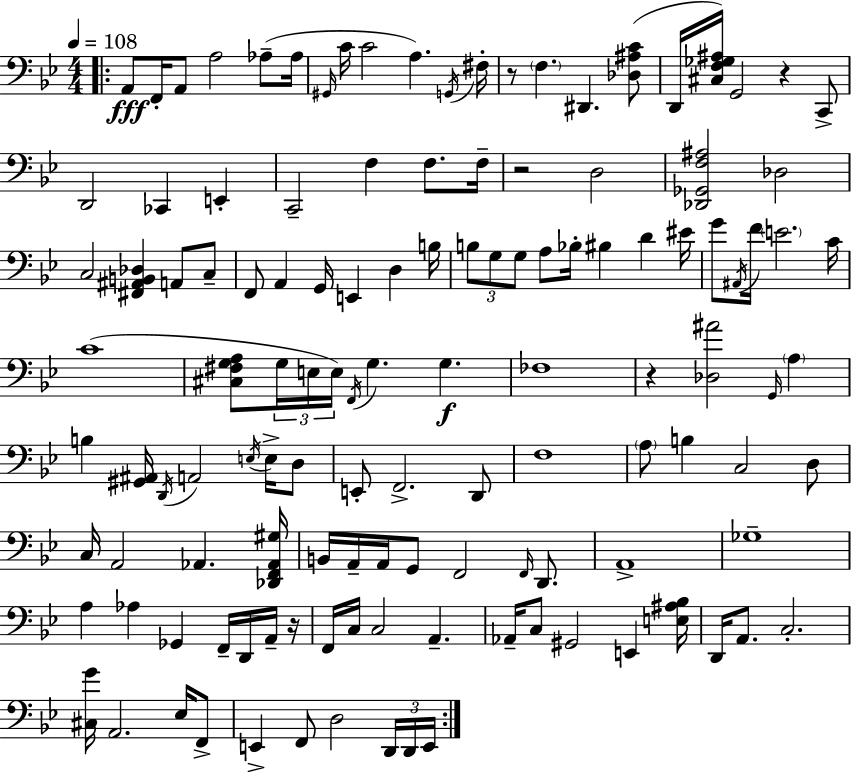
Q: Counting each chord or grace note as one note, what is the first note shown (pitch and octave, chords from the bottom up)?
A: A2